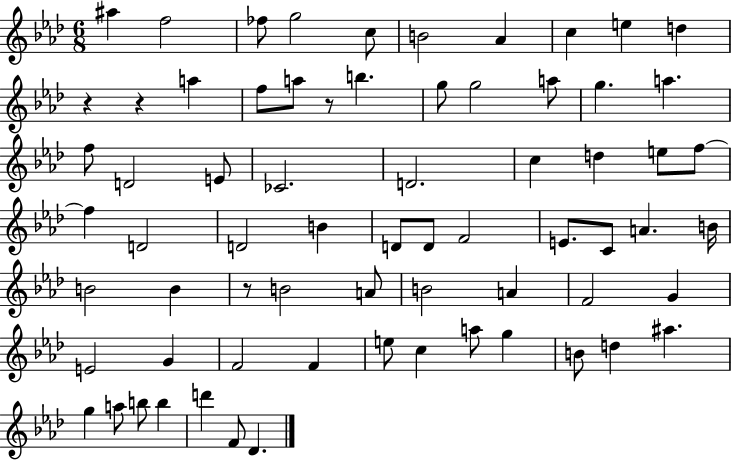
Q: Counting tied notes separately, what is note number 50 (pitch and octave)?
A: F4